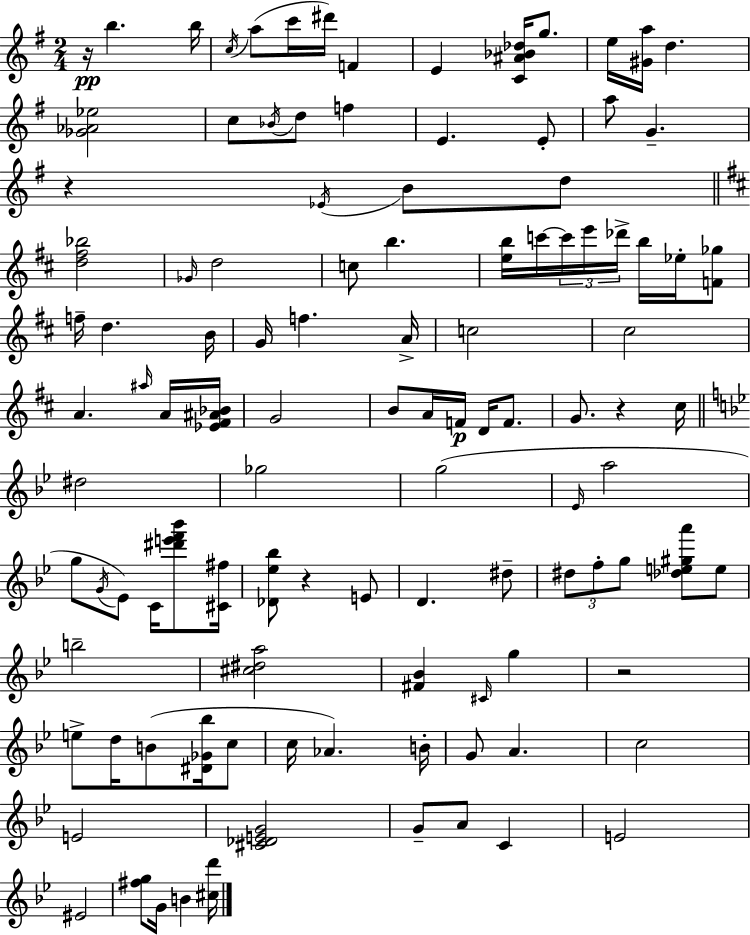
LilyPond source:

{
  \clef treble
  \numericTimeSignature
  \time 2/4
  \key e \minor
  r16\pp b''4. b''16 | \acciaccatura { c''16 }( a''8 c'''16 dis'''16) f'4 | e'4 <c' ais' bes' des''>16 g''8. | e''16 <gis' a''>16 d''4. | \break <ges' aes' ees''>2 | c''8 \acciaccatura { bes'16 } d''8 f''4 | e'4. e'8-. | a''8 g'4.-- | \break r4 \acciaccatura { ees'16 } b'8 d''8 | \bar "||" \break \key b \minor <d'' fis'' bes''>2 | \grace { ges'16 } d''2 | c''8 b''4. | <e'' b''>16 c'''16~ \tuplet 3/2 { c'''16 e'''16 des'''16-> } b''16 ees''16-. <f' ges''>8 | \break f''16-- d''4. b'16 | g'16 f''4. a'16-> | c''2 | cis''2 | \break a'4. \grace { ais''16 } a'16 <ees' fis' ais' bes'>16 | g'2 | b'8 a'16 f'16\p d'16 f'8. | g'8. r4 cis''16 | \break \bar "||" \break \key g \minor dis''2 | ges''2 | g''2( | \grace { ees'16 } a''2 | \break g''8 \acciaccatura { g'16 } ees'8) c'16 <dis''' e''' f''' bes'''>8 <cis' fis''>16 | <des' ees'' bes''>8 r4 e'8 | d'4. dis''8-- | \tuplet 3/2 { dis''8 f''8-. g''8 } <des'' e'' gis'' a'''>8 e''8 | \break b''2-- | <cis'' dis'' a''>2 | <fis' bes'>4 \grace { cis'16 } g''4 | r2 | \break e''8-> d''16 b'8( <dis' ges' bes''>16 c''8 | c''16 aes'4.) b'16-. | g'8 a'4. | c''2 | \break e'2 | <cis' des' e' g'>2 | g'8-- a'8 c'4 | e'2 | \break eis'2 | <fis'' g''>8 g'16 b'4 <cis'' d'''>16 | \bar "|."
}